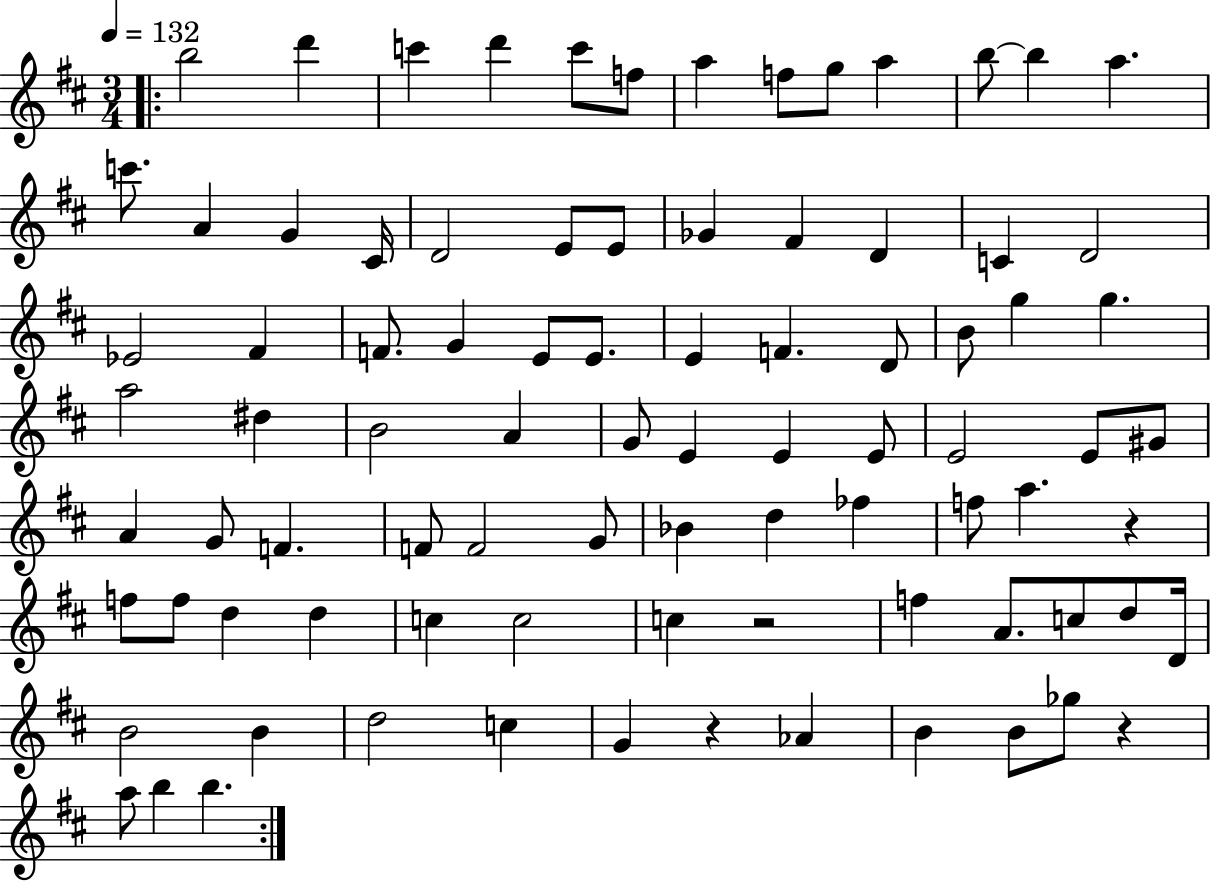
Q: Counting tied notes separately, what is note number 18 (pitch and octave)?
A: D4